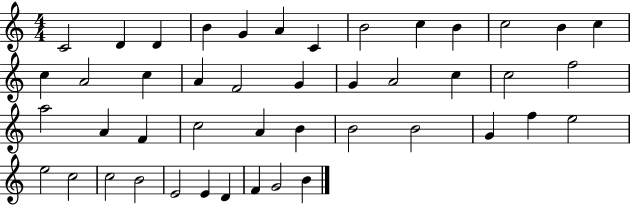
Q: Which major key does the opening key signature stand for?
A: C major